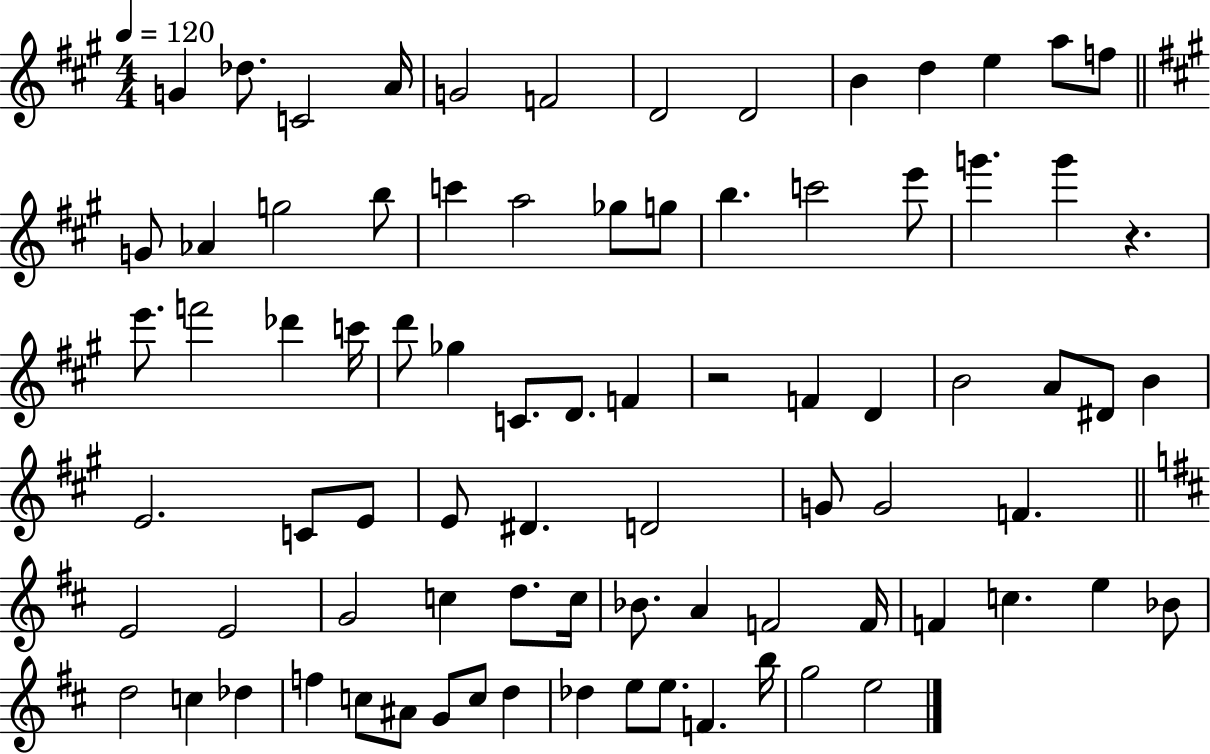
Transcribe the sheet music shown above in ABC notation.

X:1
T:
M:4/4
L:1/8
Q:1/4=120
K:A
=G2 _d3/2 =C4 A/2 | =G4 =F4 | D4 D4 | B2 d2 e2 a =f ||
K:A
=G _A2 =g4 b | =c'2 a4 _g =g | b3 =c'4 e' | =g'3 =g'2 z3 |
e'3/2 =f'4 _d'2 =c'/2 | d' _g2 =C3/2 D3/2 =F2 | z4 =F2 D2 | B4 A ^D B2 |
E6 =C E | E ^D3 =D4 | =G =G4 =F3 ||
K:D
E4 E4 | G4 =c2 d3/2 =c/2 | _B3/2 A2 =F4 =F/2 | =F2 =c3 e2 _B |
d4 =c2 _d2 | =f2 =c ^A G =c d2 | _d2 e e3/2 =F3 b/2 | g4 e4 |]